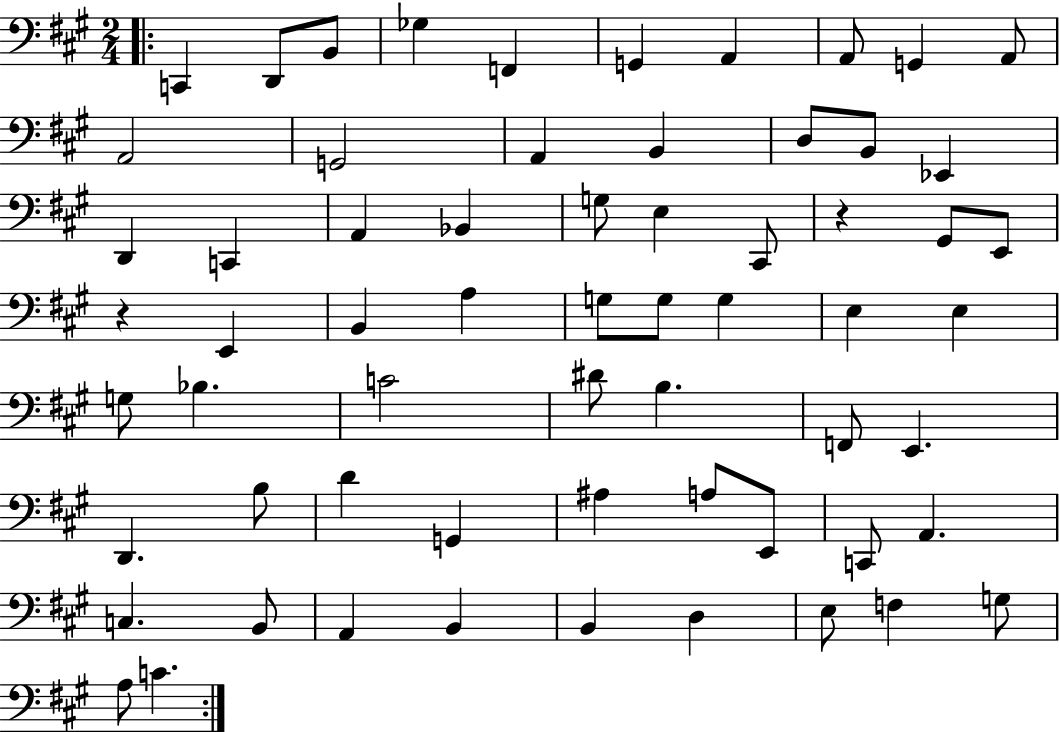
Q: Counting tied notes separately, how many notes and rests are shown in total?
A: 63